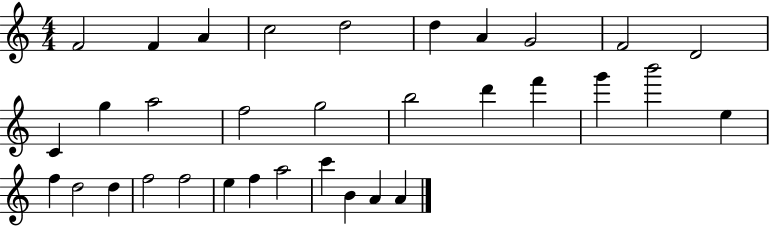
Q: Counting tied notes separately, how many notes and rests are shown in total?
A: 33